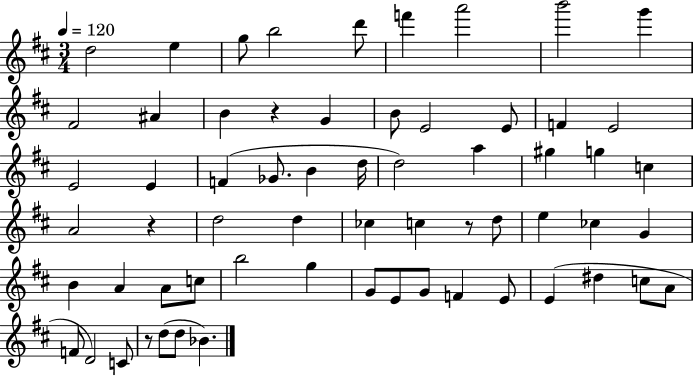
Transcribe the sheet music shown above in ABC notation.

X:1
T:
M:3/4
L:1/8
Q:1/4=120
K:D
d4 e2 | g b4 d' | =f'2 a'4 | b'4 g'2 |
F4 ^A2 | B2 z2 G2 | B E4 E | =F2 E4 |
E4 E2 | (=F2 _G3/2 B2 d/2 | d4) a2 | ^g2 =g2 =c2 |
A4 z2 | d4 d2 | _c2 =c2 z d | e2 _c2 G2 |
B2 A2 A =c | b4 g2 | G E G =F2 E | (E2 ^d2 =c A |
=F D4) =C | z (d d _B3) |]